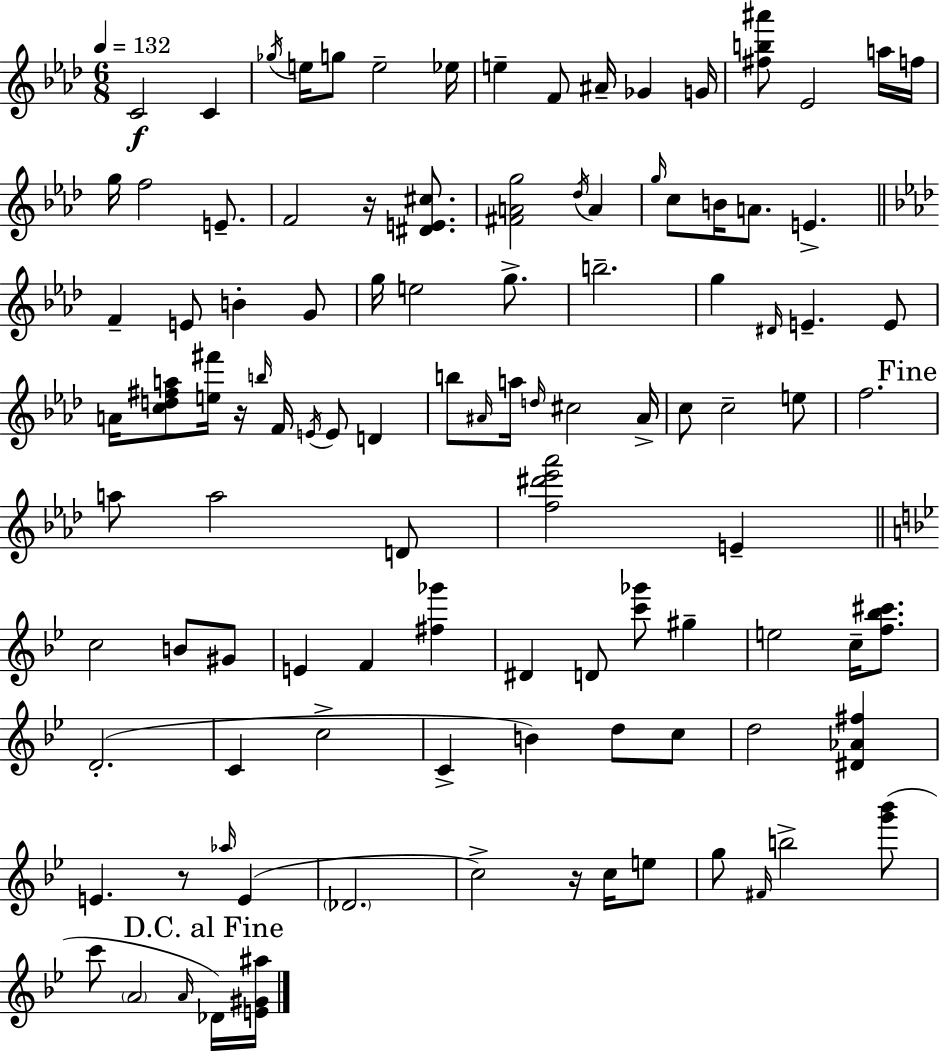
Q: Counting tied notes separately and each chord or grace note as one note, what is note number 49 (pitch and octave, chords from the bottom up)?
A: D4